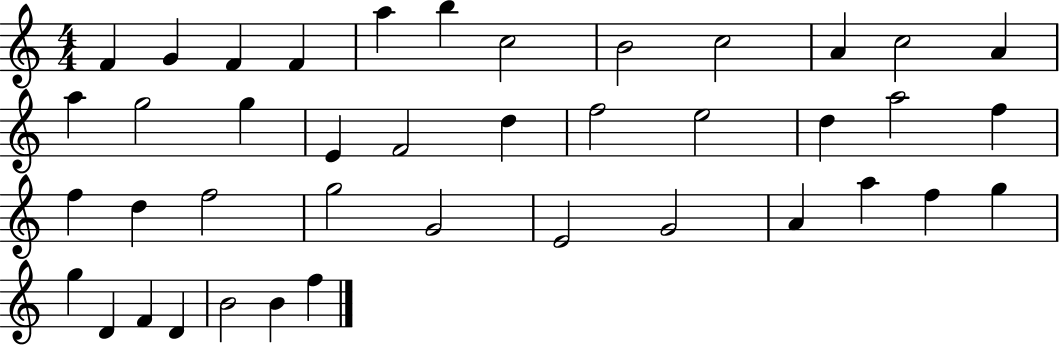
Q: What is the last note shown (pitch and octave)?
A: F5